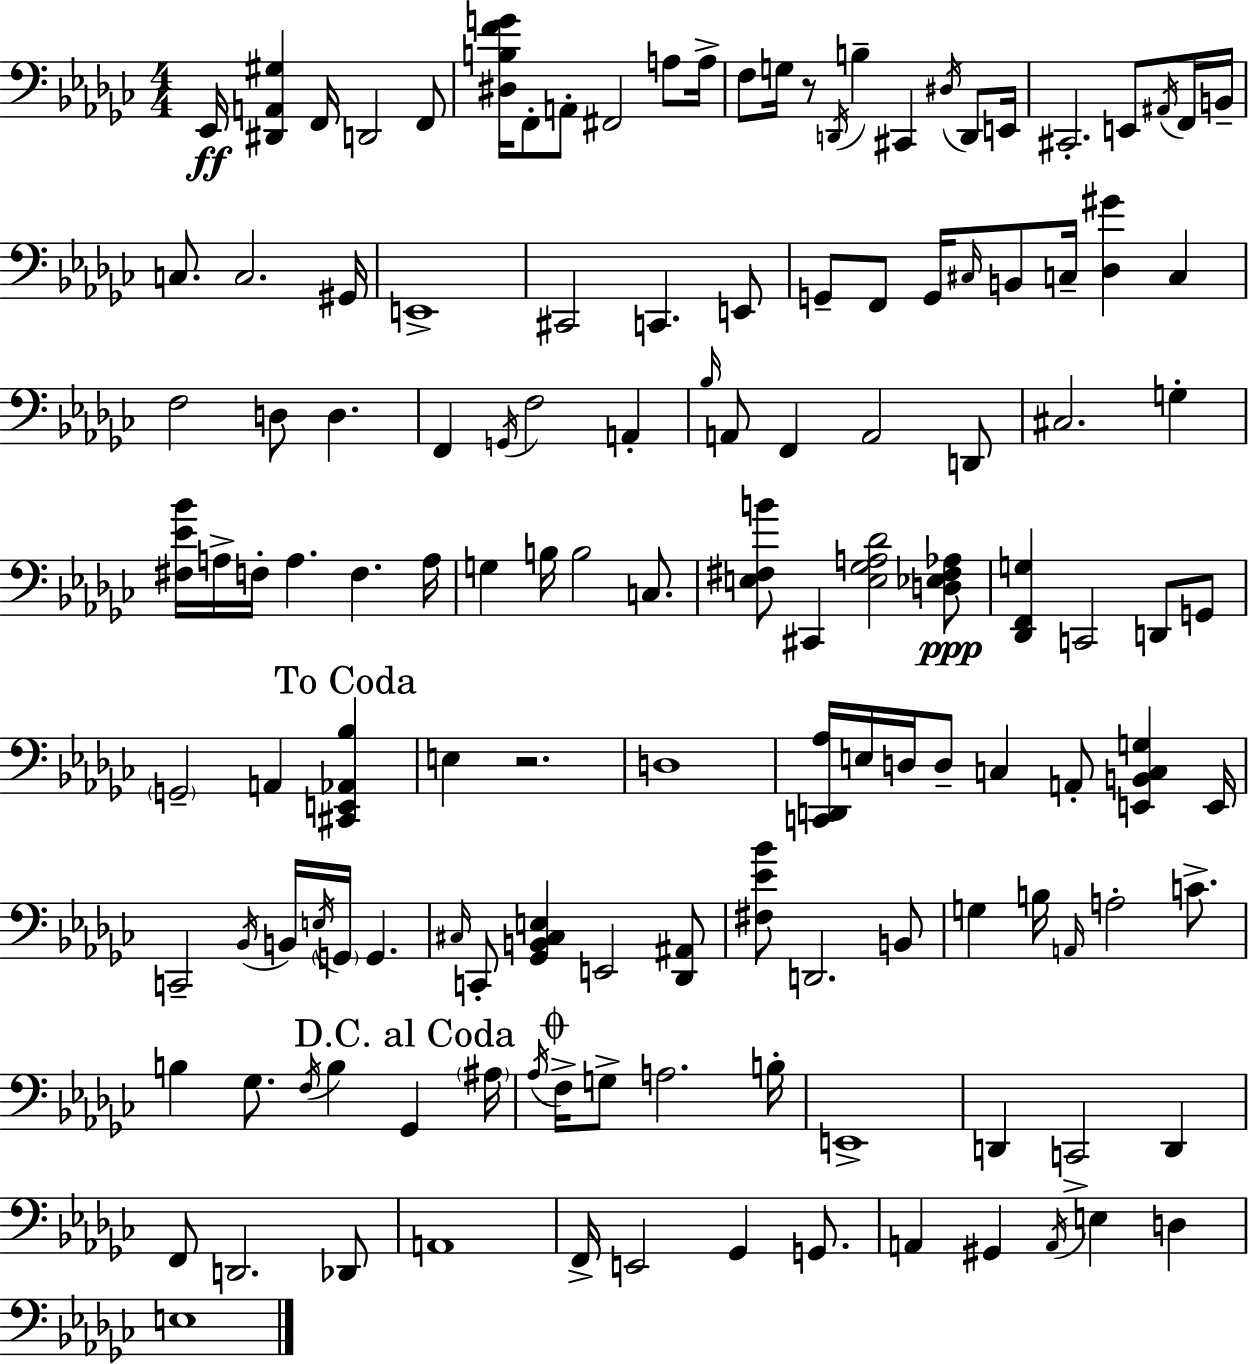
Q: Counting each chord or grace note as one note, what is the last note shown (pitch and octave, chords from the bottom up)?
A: E3